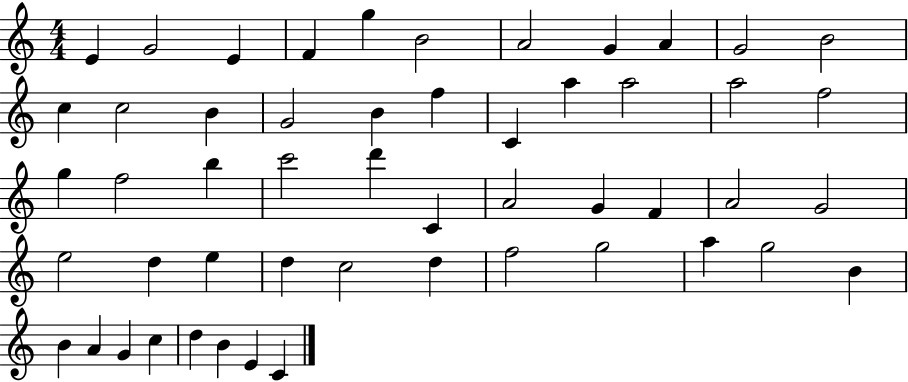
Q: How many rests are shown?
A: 0